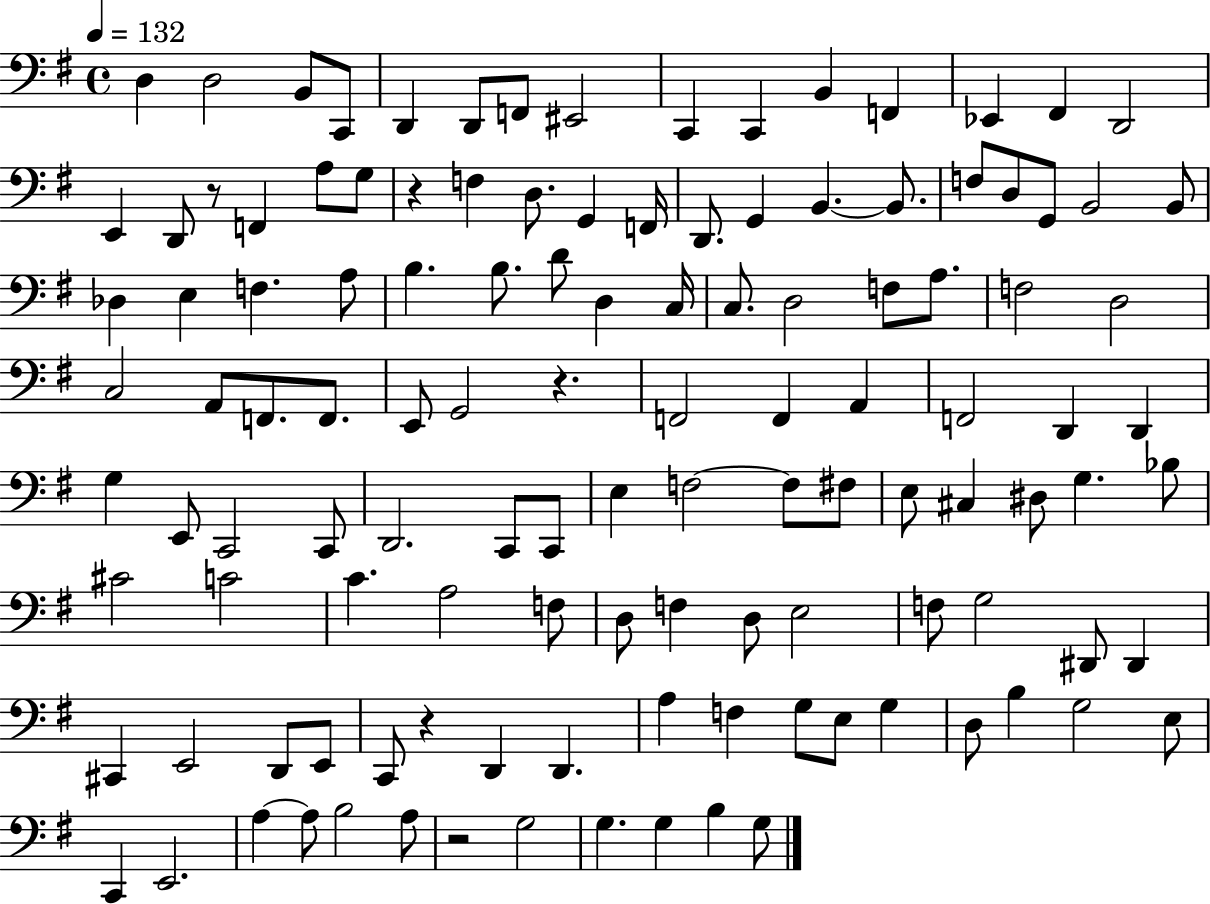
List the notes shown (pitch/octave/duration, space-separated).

D3/q D3/h B2/e C2/e D2/q D2/e F2/e E#2/h C2/q C2/q B2/q F2/q Eb2/q F#2/q D2/h E2/q D2/e R/e F2/q A3/e G3/e R/q F3/q D3/e. G2/q F2/s D2/e. G2/q B2/q. B2/e. F3/e D3/e G2/e B2/h B2/e Db3/q E3/q F3/q. A3/e B3/q. B3/e. D4/e D3/q C3/s C3/e. D3/h F3/e A3/e. F3/h D3/h C3/h A2/e F2/e. F2/e. E2/e G2/h R/q. F2/h F2/q A2/q F2/h D2/q D2/q G3/q E2/e C2/h C2/e D2/h. C2/e C2/e E3/q F3/h F3/e F#3/e E3/e C#3/q D#3/e G3/q. Bb3/e C#4/h C4/h C4/q. A3/h F3/e D3/e F3/q D3/e E3/h F3/e G3/h D#2/e D#2/q C#2/q E2/h D2/e E2/e C2/e R/q D2/q D2/q. A3/q F3/q G3/e E3/e G3/q D3/e B3/q G3/h E3/e C2/q E2/h. A3/q A3/e B3/h A3/e R/h G3/h G3/q. G3/q B3/q G3/e